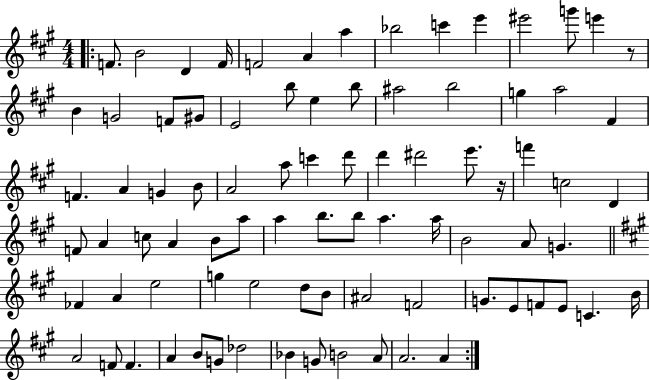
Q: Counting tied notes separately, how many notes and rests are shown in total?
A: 84